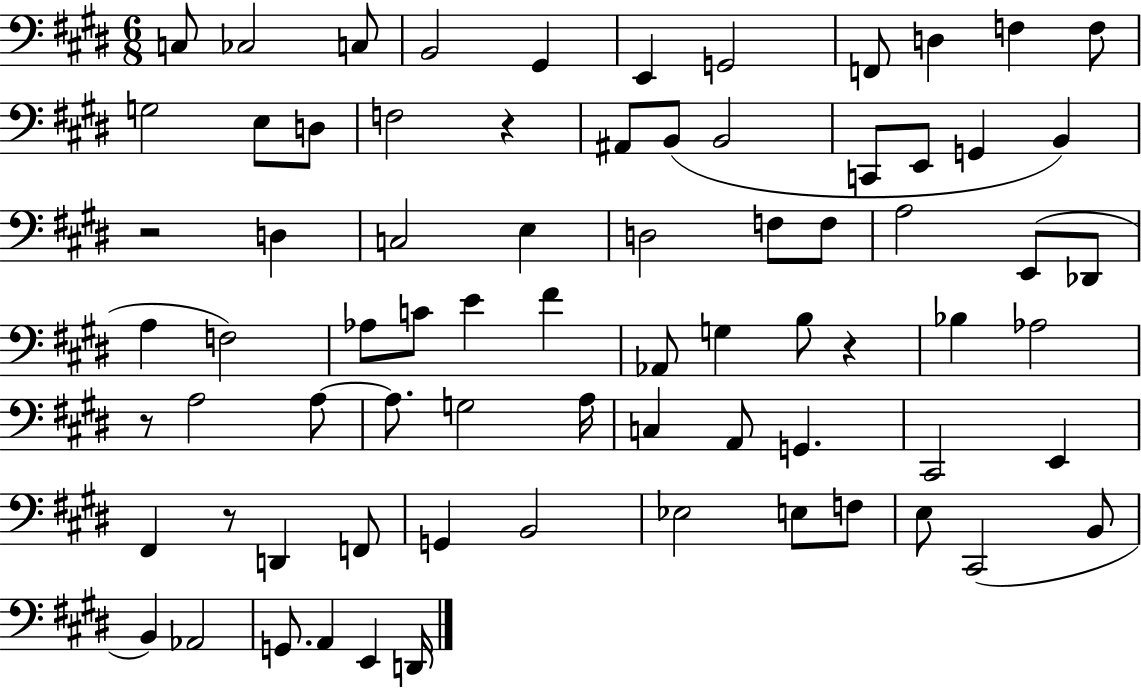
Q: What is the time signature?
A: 6/8